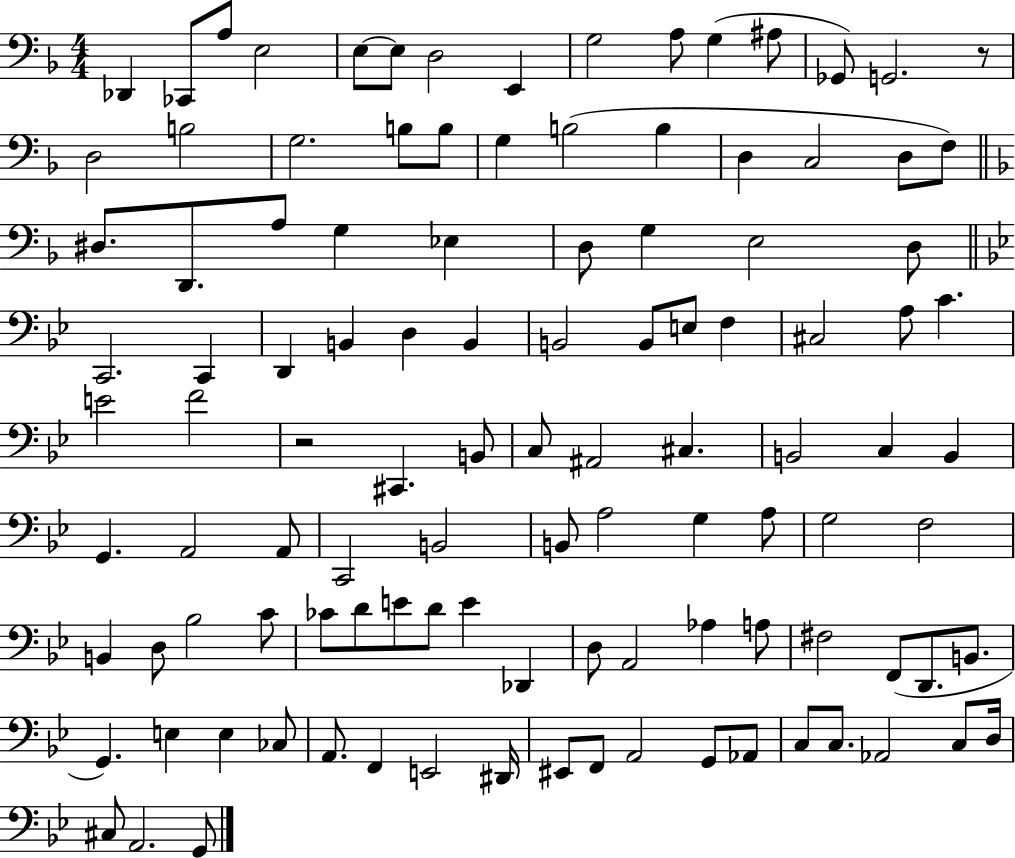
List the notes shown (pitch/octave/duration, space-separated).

Db2/q Cb2/e A3/e E3/h E3/e E3/e D3/h E2/q G3/h A3/e G3/q A#3/e Gb2/e G2/h. R/e D3/h B3/h G3/h. B3/e B3/e G3/q B3/h B3/q D3/q C3/h D3/e F3/e D#3/e. D2/e. A3/e G3/q Eb3/q D3/e G3/q E3/h D3/e C2/h. C2/q D2/q B2/q D3/q B2/q B2/h B2/e E3/e F3/q C#3/h A3/e C4/q. E4/h F4/h R/h C#2/q. B2/e C3/e A#2/h C#3/q. B2/h C3/q B2/q G2/q. A2/h A2/e C2/h B2/h B2/e A3/h G3/q A3/e G3/h F3/h B2/q D3/e Bb3/h C4/e Cb4/e D4/e E4/e D4/e E4/q Db2/q D3/e A2/h Ab3/q A3/e F#3/h F2/e D2/e. B2/e. G2/q. E3/q E3/q Cb3/e A2/e. F2/q E2/h D#2/s E#2/e F2/e A2/h G2/e Ab2/e C3/e C3/e. Ab2/h C3/e D3/s C#3/e A2/h. G2/e